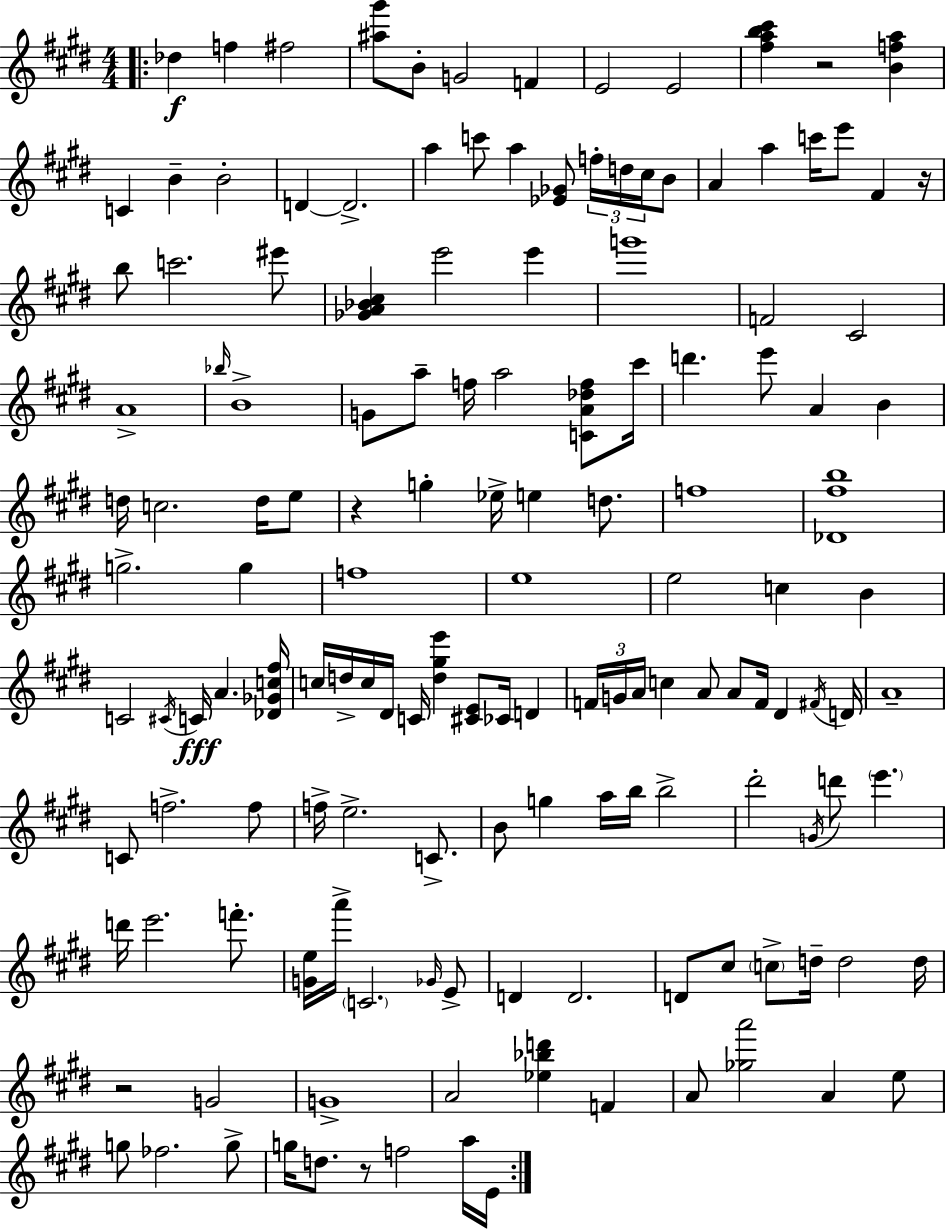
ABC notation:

X:1
T:
M:4/4
L:1/8
K:E
|: !f!_d2 =f2 ^f4 | [^ag'] .B =G4 =F2 | E4 E4 | [fabc']2 z4 [B=fa]2 |
=C2 !tenuto!B2 .B4 | =D2- !accent!=D6 | a2 =c' a2 [_E_G] (3.=f/2 =d/2 ^c/2 B | A2 a2 =c'/2 e' F2 z/2 |
b =c'6 ^e' | [_GA_Bc]2 e'4 e'2 | =g'8 | =F4 C4 |
!accent!A8 | {_b/2} !accent!=B8 | =G !tenuto!a =f/2 a4 [=CA_d=f] ^c'/2 | =d'3 e' A2 B2 |
=d/2 =c6 =d/2 e | z2 .=g2 !accent!_e/2 =e2 =d3/2 | =f8 | [_Dfb]8 |
!accent!=g6 =g2 | =f8 | e8 | e4 =c2 B2 |
=C4 {/^C/2} !fff!=C/2 A3 [_D_G=cf]/2 | =c/2 !accent!=d/2 =c/2 ^D/2 =C/2 [=dge']2 [^CE] _C/2 =D2 | (3=F/2 =G/2 A/2 =c2 A A =F/2 D2 {/^F/2} =D/2 | !tenuto!A8 |
=C !accent!=f6 =f | !accent!=f/2 !accent!e6 !accent!=C3/2 | B =g2 a/2 b/2 !accent!b4 | .d'4 {/=G/2} =d' e'3 |
=d'/2 e'6 .=f'3/2 | [=Ge]/2 !accent!a'/2 =C6 {_G/2} !accent!E | =D2 =D6 | =D c !accent!=c !tenuto!=d/2 =d4 =d/2 |
z4 =G4 | !accent!=G8 | A4 [_e_b=d']2 =F2 | A [_ga']4 A2 e |
=g _f6 !accent!=g | =g/2 =d3/2 z =f4 a/2 E/2 :|